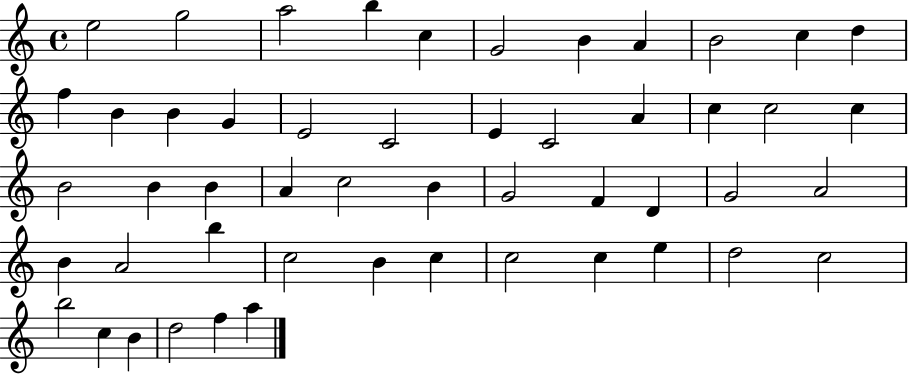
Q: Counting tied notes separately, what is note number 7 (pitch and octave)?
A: B4